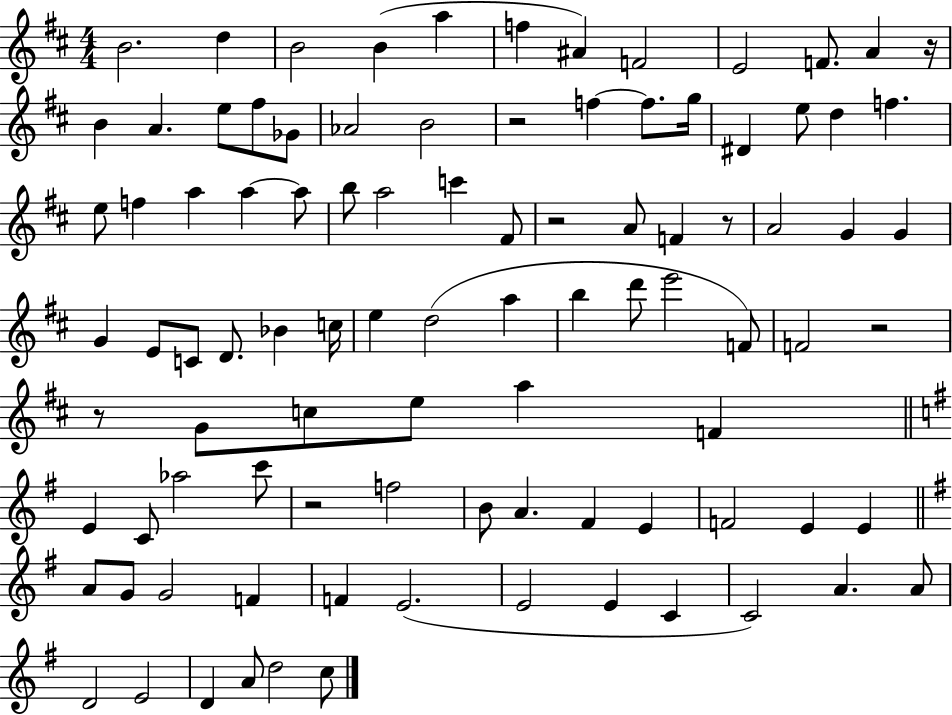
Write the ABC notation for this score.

X:1
T:
M:4/4
L:1/8
K:D
B6 d2 | B4 (B2 a2 | =f2 ^A2) =F4 | E4 =F3/2 A2 z/2 |
B2 A3 e f _G | _A4 B4 | z4 =f2- =f3/2 g/2 | ^D2 e =d2 =f3 |
e =f2 a2 a2- a | b a4 =c'2 F | z4 A =F2 z | A4 G2 G2 |
G2 E =C D3/2 _B2 =c/2 | e2 (d4 a2 | b2 d' e'4 =F) | =F4 z4 |
z G =c e a2 =F2 ||
K:G
E2 C _a4 c' | z4 =f4 | B A3 F2 E2 | =F4 E2 E2 ||
K:G
A G G4 =F2 | =F2 (E6 | E4 E2 C2 | C4) A3 A |
D4 E4 | D2 A d4 c |]